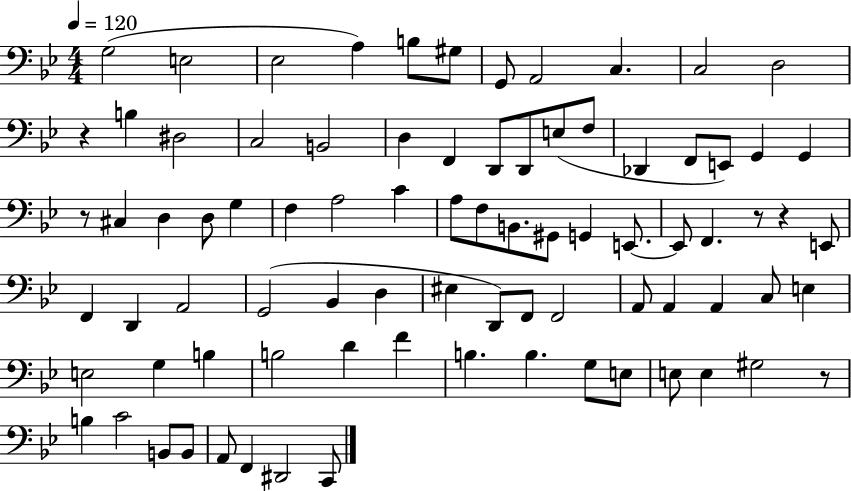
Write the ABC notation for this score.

X:1
T:
M:4/4
L:1/8
Q:1/4=120
K:Bb clef=bass
(G,4 =E,4 | E,4 A,2) =B, ^G, | G,, A,,4 C,3 | C,4 D,4 |
z2 =B,2 ^D,4 | C,4 =B,,4 | D,2 F,,2 D,, D,, (=E, F, | _D,,2 F,, =E,,) G,,2 G,,2 |
z ^C,2 D,2 D, G,2 | F,2 A,4 C2 | A, F, =B,,3/2 ^G,, =G,,2 =E,,3/2- | =E,, F,,3 z z2 =E,, |
F,,2 D,,2 A,,4 | (G,,4 B,,2 D,2 | ^E,2 D,,) F,, F,,4 | A,, A,,2 A,,2 C, =E,2 |
=E,4 G,2 =B,2 | =B,4 D2 F2 | =B,3 =B,3 G, =E, | =E, =E,2 ^G,4 z |
=B,2 C4 =B,, =B,, | A,, F,,2 ^D,,4 C,, |]